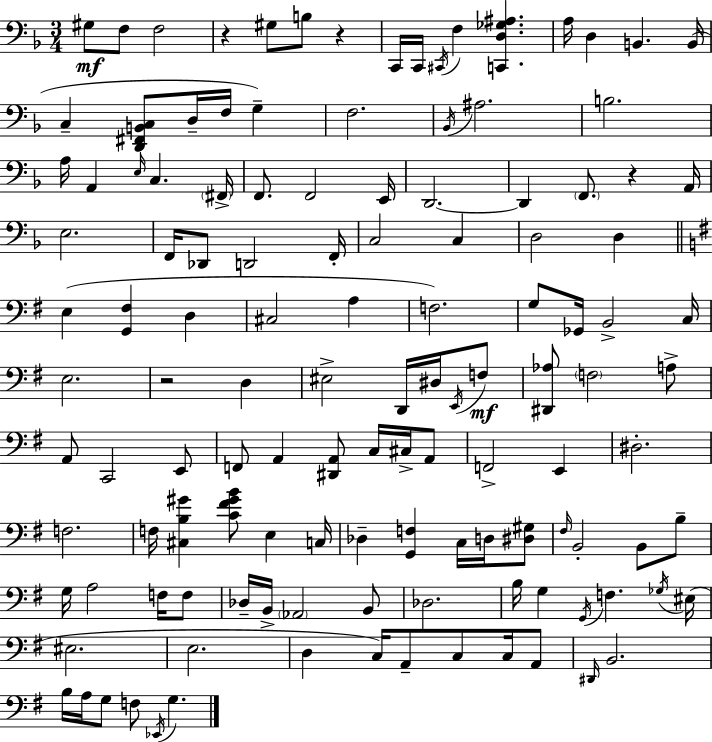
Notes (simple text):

G#3/e F3/e F3/h R/q G#3/e B3/e R/q C2/s C2/s {C#2/s} F3/q [C2,D3,Gb3,A#3]/q. A3/s D3/q B2/q. B2/s C3/q [D2,F#2,B2,C3]/e D3/s F3/s G3/q F3/h. {Bb2/s} A#3/h. B3/h. A3/s A2/q {E3/s} C3/q. F#2/s F2/e. F2/h E2/s D2/h. D2/q F2/e. R/q A2/s E3/h. F2/s Db2/e D2/h F2/s C3/h C3/q D3/h D3/q E3/q [G2,F#3]/q D3/q C#3/h A3/q F3/h. G3/e Gb2/s B2/h C3/s E3/h. R/h D3/q E#3/h D2/s D#3/s {E2/s} F3/e [D#2,Ab3]/e F3/h A3/e A2/e C2/h E2/e F2/e A2/q [D#2,A2]/e C3/s C#3/s A2/e F2/h E2/q D#3/h. F3/h. F3/s [C#3,B3,G#4]/q [C4,F#4,G#4,B4]/e E3/q C3/s Db3/q [G2,F3]/q C3/s D3/s [D#3,G#3]/e {F#3/s} B2/h B2/e B3/e G3/s A3/h F3/s F3/e Db3/s B2/s Ab2/h B2/e Db3/h. B3/s G3/q {G2/s} F3/q. {Gb3/s} E#3/s E#3/h. E3/h. D3/q C3/s A2/e C3/e C3/s A2/e {D#2/s} B2/h. B3/s A3/s G3/e F3/e {Eb2/s} G3/q.